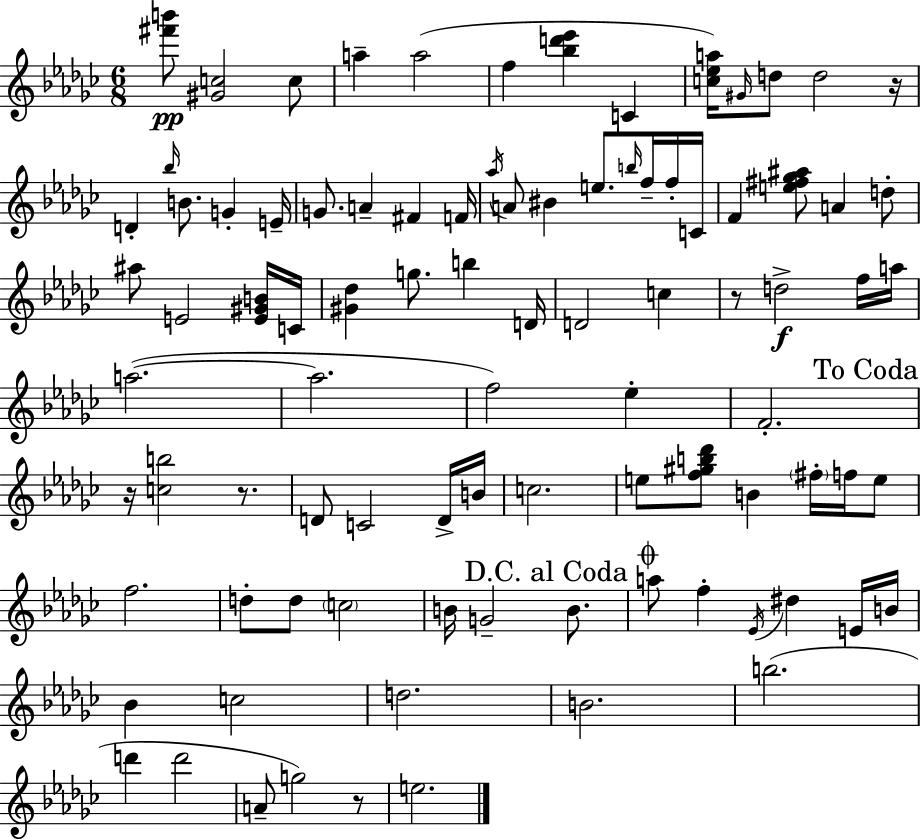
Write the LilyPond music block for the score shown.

{
  \clef treble
  \numericTimeSignature
  \time 6/8
  \key ees \minor
  <fis''' b'''>8\pp <gis' c''>2 c''8 | a''4-- a''2( | f''4 <bes'' d''' ees'''>4 c'4 | <c'' ees'' a''>16) \grace { gis'16 } d''8 d''2 r16 | \break d'4-. \grace { bes''16 } b'8. g'4-. e'16-- | g'8. a'4-- fis'4 f'16 | \acciaccatura { aes''16 } a'8 bis'4 e''8. \grace { b''16 } f''16-- f''16-. c'16 | f'4 <e'' fis'' ges'' ais''>8 a'4 d''8-. | \break ais''8 e'2 <e' gis' b'>16 c'16 | <gis' des''>4 g''8. b''4 d'16 | d'2 c''4 | r8 d''2->\f f''16 a''16 | \break a''2.~( | a''2. | f''2) ees''4-. | f'2.-. | \break \once \override Score.RehearsalMark.break-visibility = #begin-of-line-invisible \once \override Score.RehearsalMark.self-alignment-X = #RIGHT \mark "To Coda" r16 <c'' b''>2 r8. | d'8 c'2 d'16-> b'16 | c''2. | e''8 <f'' gis'' b'' des'''>8 b'4 \parenthesize fis''16-. f''16 e''8 | \break f''2. | d''8-. d''8 \parenthesize c''2 | b'16 g'2-- b'8. | \once \override Score.RehearsalMark.break-visibility = #begin-of-line-invisible \once \override Score.RehearsalMark.self-alignment-X = #RIGHT \mark "D.C. al Coda" <>^\markup { \musicglyph "scripts.coda" } a''8 f''4-. \acciaccatura { ees'16 } dis''4 e'16 b'16 | \break bes'4 c''2 | d''2. | b'2. | b''2.( | \break d'''4 d'''2 | a'8-- g''2) r8 | e''2. | \bar "|."
}